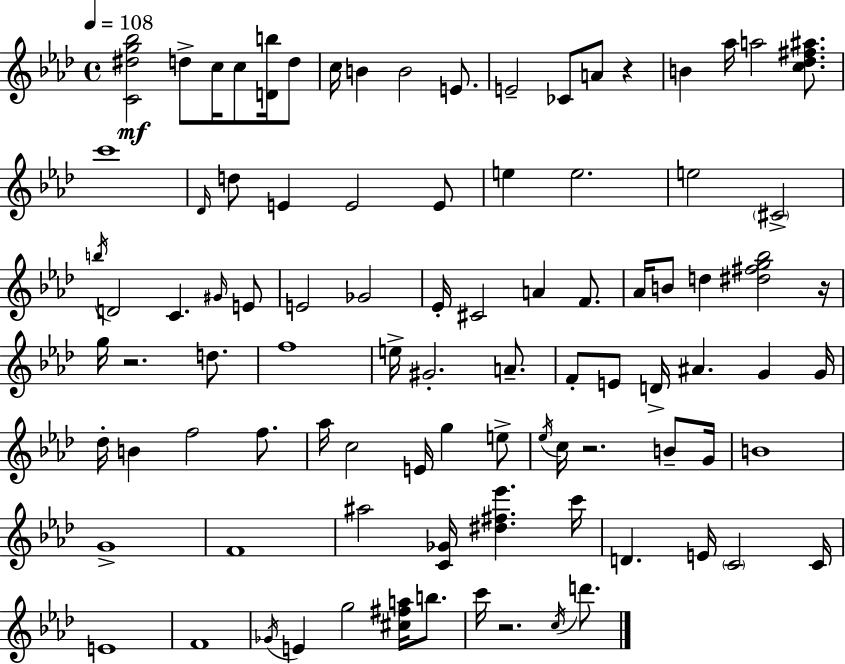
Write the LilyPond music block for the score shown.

{
  \clef treble
  \time 4/4
  \defaultTimeSignature
  \key f \minor
  \tempo 4 = 108
  <c' dis'' g'' bes''>2\mf d''8-> c''16 c''8 <d' b''>16 d''8 | c''16 b'4 b'2 e'8. | e'2-- ces'8 a'8 r4 | b'4 aes''16 a''2 <c'' des'' fis'' ais''>8. | \break c'''1 | \grace { des'16 } d''8 e'4 e'2 e'8 | e''4 e''2. | e''2 \parenthesize cis'2-> | \break \acciaccatura { b''16 } d'2 c'4. \grace { gis'16 } e'8 | e'2 ges'2 | ees'16-. cis'2 a'4 f'8. | aes'16 b'8 d''4 <dis'' fis'' g'' bes''>2 r16 | \break g''16 r2. d''8. | f''1 | e''16-> gis'2.-. a'8.-- | f'8-. e'8 d'16-> ais'4. g'4 g'16 | \break des''16-. b'4 f''2 f''8. | aes''16 c''2 e'16 g''4 e''8-> | \acciaccatura { ees''16 } c''16 r2. b'8-- g'16 | b'1 | \break g'1-> | f'1 | ais''2 <c' ges'>16 <dis'' fis'' ees'''>4. c'''16 | d'4. e'16 \parenthesize c'2 c'16 | \break e'1 | f'1 | \acciaccatura { ges'16 } e'4 g''2 <cis'' fis'' a''>16 b''8. | c'''16 r2. \acciaccatura { c''16 } d'''8. | \break \bar "|."
}